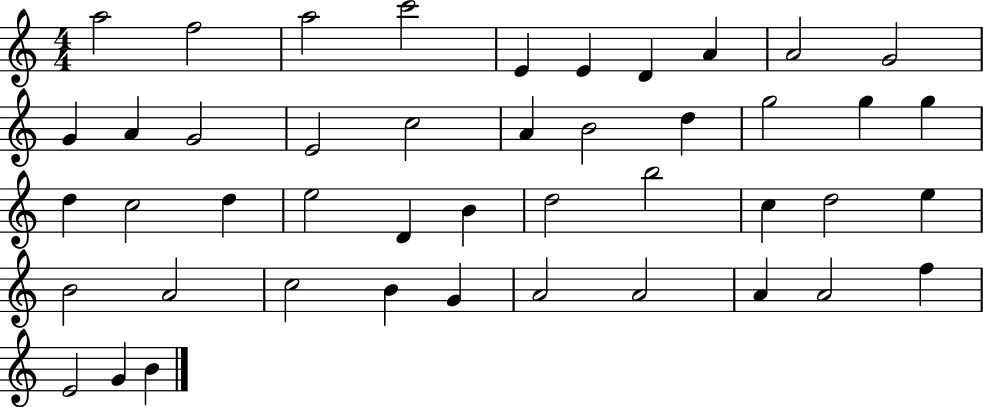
{
  \clef treble
  \numericTimeSignature
  \time 4/4
  \key c \major
  a''2 f''2 | a''2 c'''2 | e'4 e'4 d'4 a'4 | a'2 g'2 | \break g'4 a'4 g'2 | e'2 c''2 | a'4 b'2 d''4 | g''2 g''4 g''4 | \break d''4 c''2 d''4 | e''2 d'4 b'4 | d''2 b''2 | c''4 d''2 e''4 | \break b'2 a'2 | c''2 b'4 g'4 | a'2 a'2 | a'4 a'2 f''4 | \break e'2 g'4 b'4 | \bar "|."
}